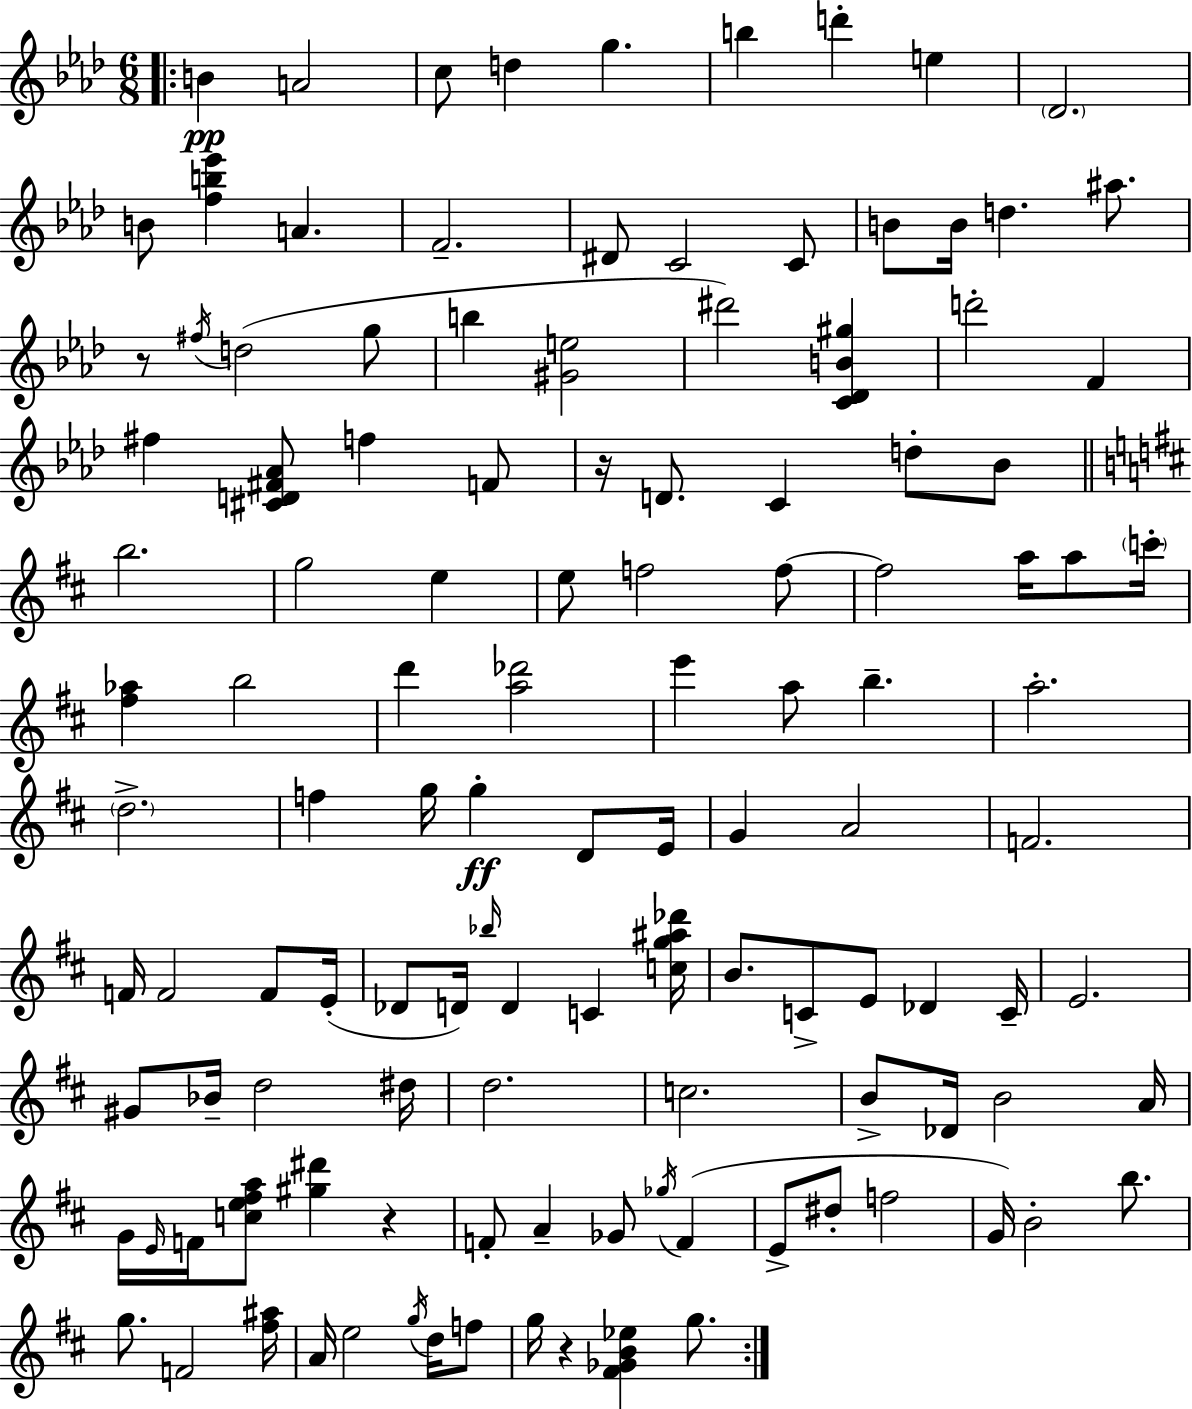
{
  \clef treble
  \numericTimeSignature
  \time 6/8
  \key aes \major
  \repeat volta 2 { \bar ".|:" b'4\pp a'2 | c''8 d''4 g''4. | b''4 d'''4-. e''4 | \parenthesize des'2. | \break b'8 <f'' b'' ees'''>4 a'4. | f'2.-- | dis'8 c'2 c'8 | b'8 b'16 d''4. ais''8. | \break r8 \acciaccatura { fis''16 } d''2( g''8 | b''4 <gis' e''>2 | dis'''2) <c' des' b' gis''>4 | d'''2-. f'4 | \break fis''4 <cis' d' fis' aes'>8 f''4 f'8 | r16 d'8. c'4 d''8-. bes'8 | \bar "||" \break \key d \major b''2. | g''2 e''4 | e''8 f''2 f''8~ | f''2 a''16 a''8 \parenthesize c'''16-. | \break <fis'' aes''>4 b''2 | d'''4 <a'' des'''>2 | e'''4 a''8 b''4.-- | a''2.-. | \break \parenthesize d''2.-> | f''4 g''16 g''4-.\ff d'8 e'16 | g'4 a'2 | f'2. | \break f'16 f'2 f'8 e'16-.( | des'8 d'16) \grace { bes''16 } d'4 c'4 <c'' g'' ais'' des'''>16 | b'8. c'8-> e'8 des'4 c'16-- | e'2. | \break gis'8 bes'16-- d''2 dis''16 | d''2. | c''2. | b'8-> des'16 b'2 a'16 | \break g'16 \grace { e'16 } f'16 <c'' e'' fis'' a''>8 <gis'' dis'''>4 r4 | f'8-. a'4-- ges'8 \acciaccatura { ges''16 } f'4( | e'8-> dis''8-. f''2 | g'16) b'2-. b''8. | \break g''8. f'2 <fis'' ais''>16 | a'16 e''2 \acciaccatura { g''16 } d''16 f''8 | g''16 r4 <fis' ges' b' ees''>4 g''8. | }
}